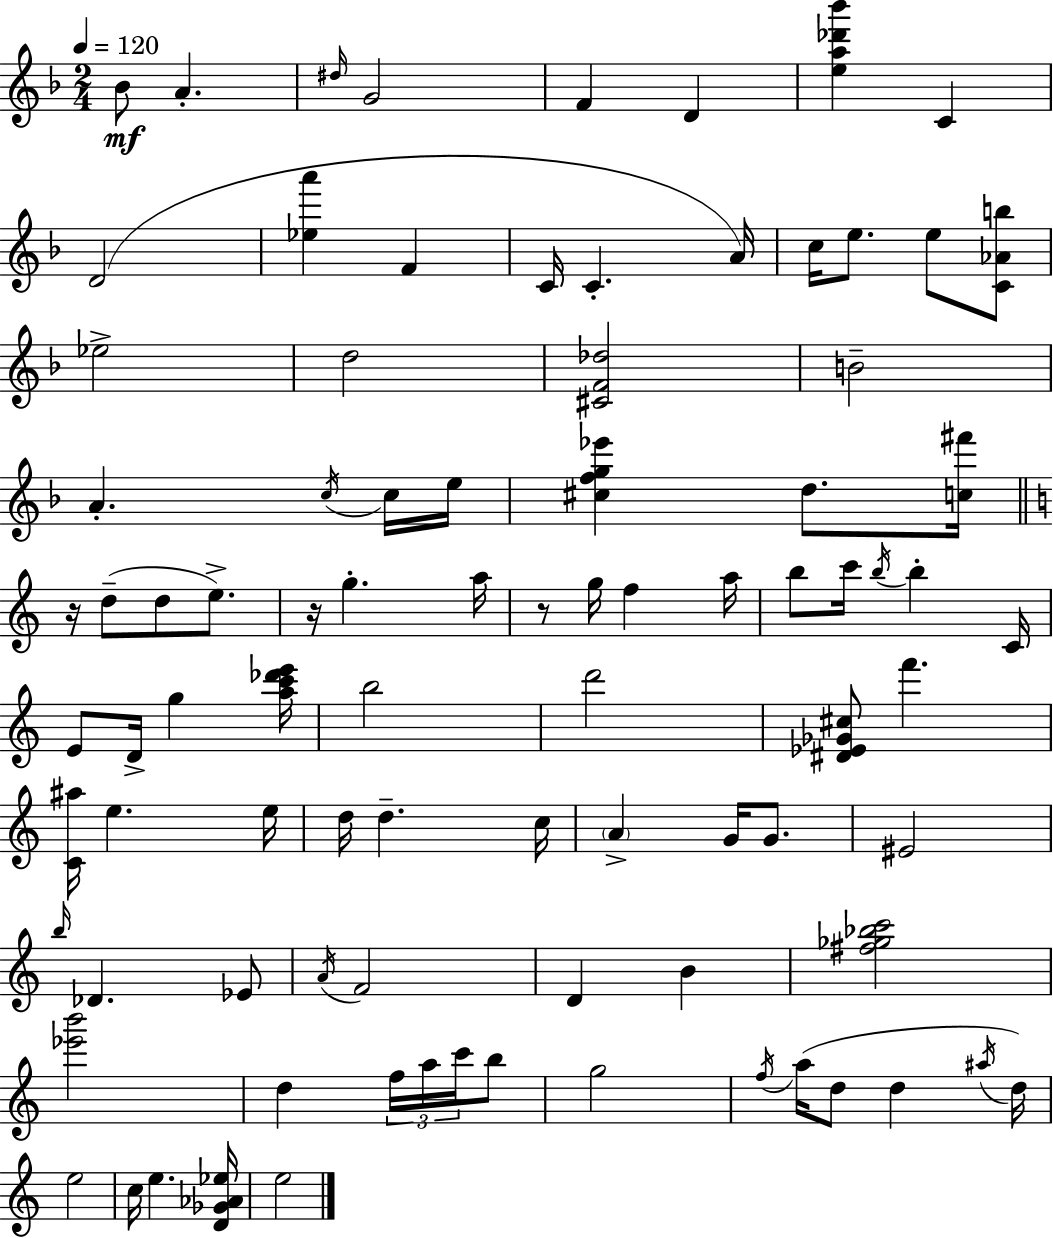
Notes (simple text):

Bb4/e A4/q. {D#5/s} G4/h F4/q D4/q [E5,A5,Db6,Bb6]/q C4/q D4/h [Eb5,A6]/q F4/q C4/s C4/q. A4/s C5/s E5/e. E5/e [C4,Ab4,B5]/e Eb5/h D5/h [C#4,F4,Db5]/h B4/h A4/q. {C5/s} C5/s E5/s [C#5,F5,G5,Eb6]/q D5/e. [C5,F#6]/s R/s D5/e D5/e E5/e. R/s G5/q. A5/s R/e G5/s F5/q A5/s B5/e C6/s {B5/s} B5/q C4/s E4/e D4/s G5/q [A5,C6,Db6,E6]/s B5/h D6/h [D#4,Eb4,Gb4,C#5]/e F6/q. [C4,A#5]/s E5/q. E5/s D5/s D5/q. C5/s A4/q G4/s G4/e. E#4/h {B5/s} Db4/q. Eb4/e {A4/s} F4/h D4/q B4/q [F#5,Gb5,Bb5,C6]/h [Eb6,B6]/h D5/q 3(F5/s A5/s C6/s) B5/e G5/h {F5/s} A5/s D5/e D5/q {A#5/s} D5/s E5/h C5/s E5/q. [D4,Gb4,Ab4,Eb5]/s E5/h